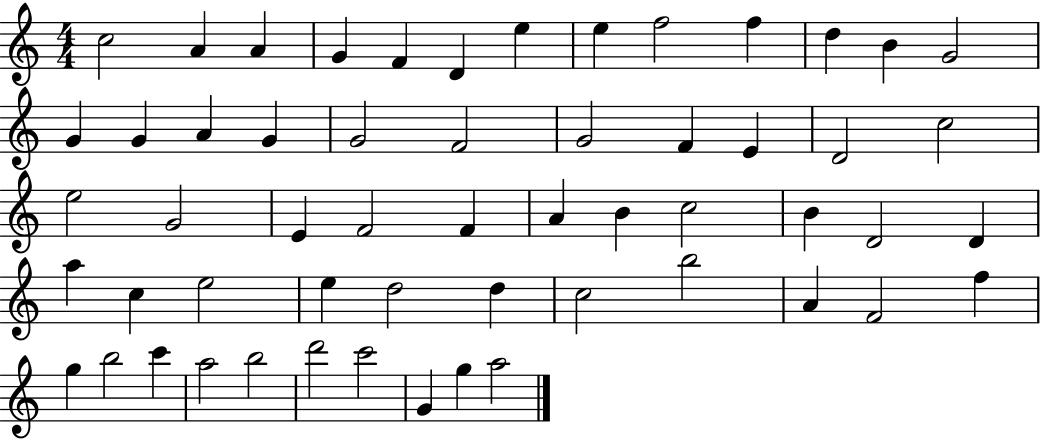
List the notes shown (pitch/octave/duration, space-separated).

C5/h A4/q A4/q G4/q F4/q D4/q E5/q E5/q F5/h F5/q D5/q B4/q G4/h G4/q G4/q A4/q G4/q G4/h F4/h G4/h F4/q E4/q D4/h C5/h E5/h G4/h E4/q F4/h F4/q A4/q B4/q C5/h B4/q D4/h D4/q A5/q C5/q E5/h E5/q D5/h D5/q C5/h B5/h A4/q F4/h F5/q G5/q B5/h C6/q A5/h B5/h D6/h C6/h G4/q G5/q A5/h